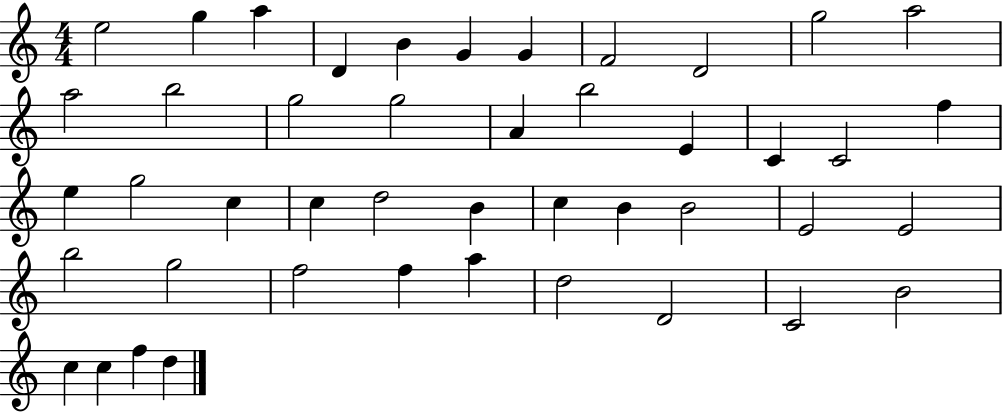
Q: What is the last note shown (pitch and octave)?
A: D5